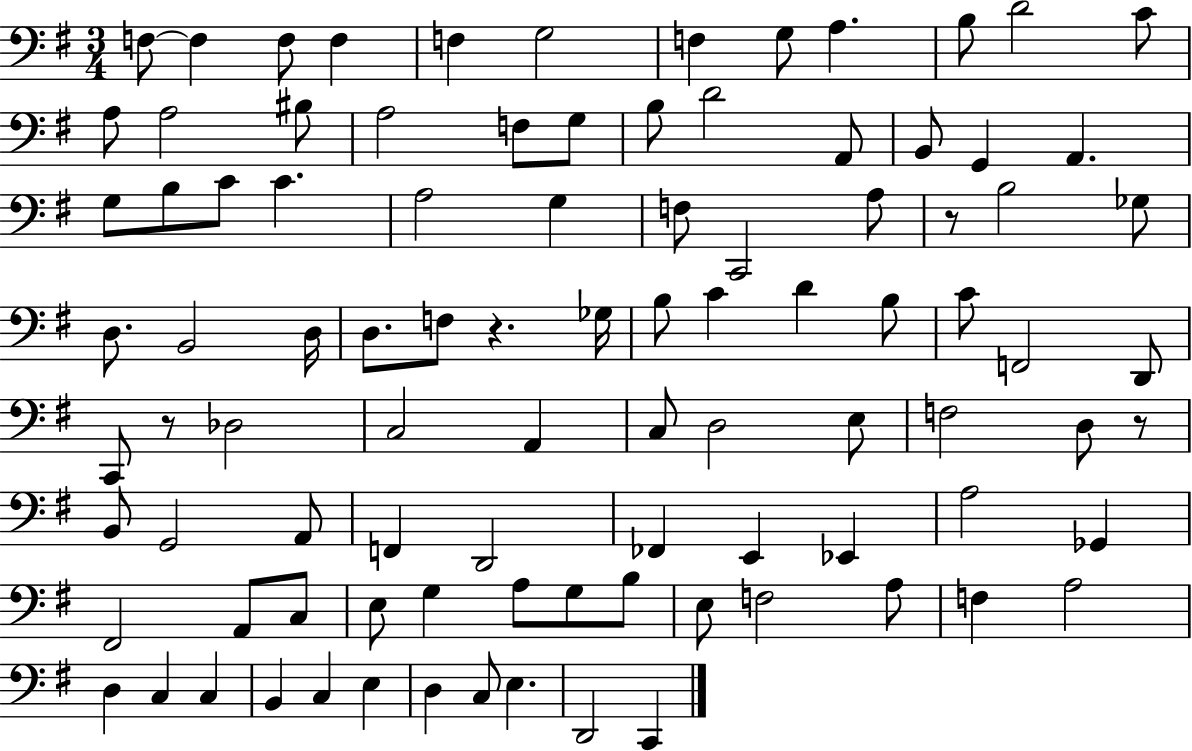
F3/e F3/q F3/e F3/q F3/q G3/h F3/q G3/e A3/q. B3/e D4/h C4/e A3/e A3/h B#3/e A3/h F3/e G3/e B3/e D4/h A2/e B2/e G2/q A2/q. G3/e B3/e C4/e C4/q. A3/h G3/q F3/e C2/h A3/e R/e B3/h Gb3/e D3/e. B2/h D3/s D3/e. F3/e R/q. Gb3/s B3/e C4/q D4/q B3/e C4/e F2/h D2/e C2/e R/e Db3/h C3/h A2/q C3/e D3/h E3/e F3/h D3/e R/e B2/e G2/h A2/e F2/q D2/h Fb2/q E2/q Eb2/q A3/h Gb2/q F#2/h A2/e C3/e E3/e G3/q A3/e G3/e B3/e E3/e F3/h A3/e F3/q A3/h D3/q C3/q C3/q B2/q C3/q E3/q D3/q C3/e E3/q. D2/h C2/q